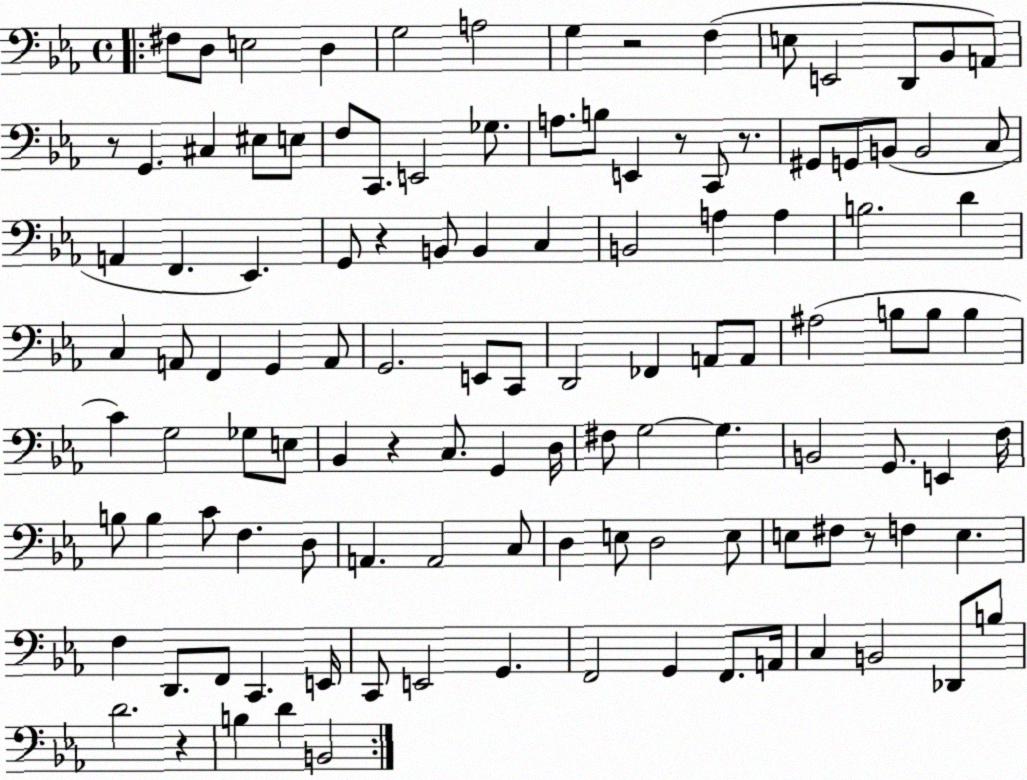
X:1
T:
M:C
L:1/8
K:Eb clef=bass
|: ^F, D, =E,4 D,2 | G,4 =A,4 | G,2 z4 (F,2 | =E, =E,,4 D,, B,, =A,,) |
z G,,3 ^C,2 ^E, =E, | F, C,,3/2 =E,,4 _G,3/2 | =A,3/2 =B, =E,,2 z C,, z3/2 | ^G,, =G,, (=B,, =B,,4 C, |
=A,,2 F,,3 E,,3) | G,, z2 =B,, =B,,2 C,2 | =B,,4 =A,2 =A,2 | =B,6 D2 |
C,2 =A,, F,,2 G,,2 =A,, | G,,6 =E,, C,, | D,,4 _F,,2 =A,, =A,, | (^A,4 =B, =B, =B,2 |
C2) G,4 _G, =E, | B,,2 z2 C,3/2 G,,2 D,/2 | ^F, G,4- G,3 | =B,,4 G,,3/2 =E,,2 F,/2 |
=B, =B,2 C F,3 D, | =A,,3 =A,,4 C, | D,2 =E, D,4 =E, | =E, ^F, z =F,2 =E,3 |
F,2 D,,3/2 F,, C,,3 =E,,/2 | C,, =E,,4 G,,3 | F,,4 G,,2 F,,3/2 =A,,/2 | C,2 =B,,4 _D,, =B, |
D6 z2 | =B,2 D2 =B,,4 :|